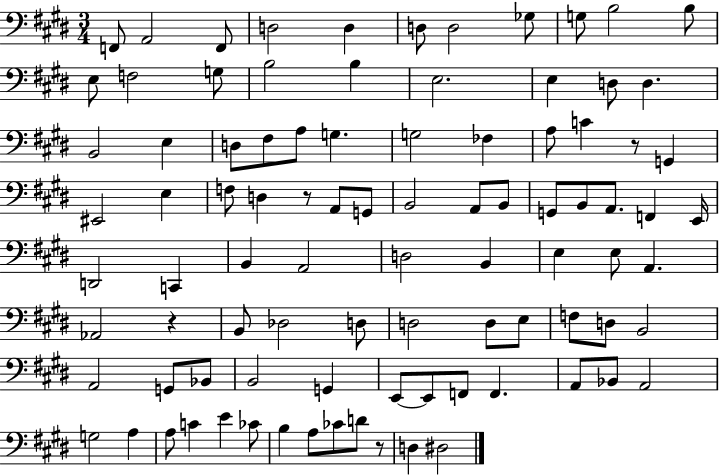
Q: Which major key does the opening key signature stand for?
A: E major